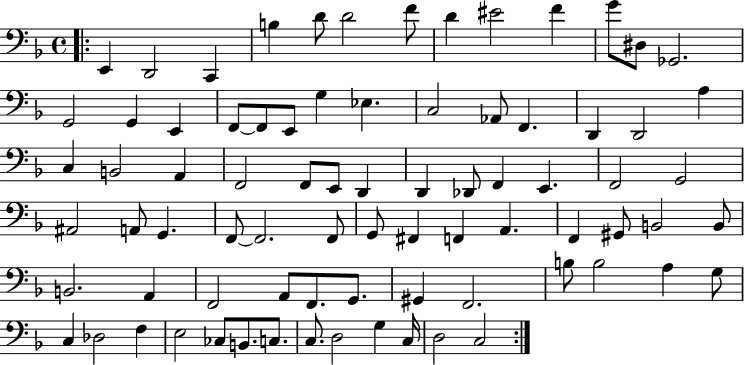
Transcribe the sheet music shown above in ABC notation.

X:1
T:
M:C
L:1/8
K:F clef=bass
|: E,,2 D,,4 C,,2 | =B,2 D D4 F | D2 ^E4 F2 | G ^D, _G,,6 |
G,,4 G,,2 E,,2 | F,,- F,, E,, G,2 _E,3 | C,4 _A,, F,,3 | D,,2 D,,4 A,2 |
C,2 =B,,4 A,,2 | F,,4 F,, E,, D,,2 | D,,2 _D,, F,,2 E,,3 | F,,4 G,,4 |
^A,,4 =A,, G,,3 | F,,- F,,6 F,, | G,, ^F,,2 =F,,2 A,,3 | F,,2 ^G,, =B,,4 =B,, |
=B,,6 A,,2 | F,,4 A,, F,,3/2 G,,3/2 | ^G,,2 F,,6 | =B, =B,4 A,2 G, |
C,2 _D,4 F,2 | E,4 _C, =B,,3/2 =C,3/2 | C,3/2 D,4 G,2 C,/2 | D,4 C,4 :|